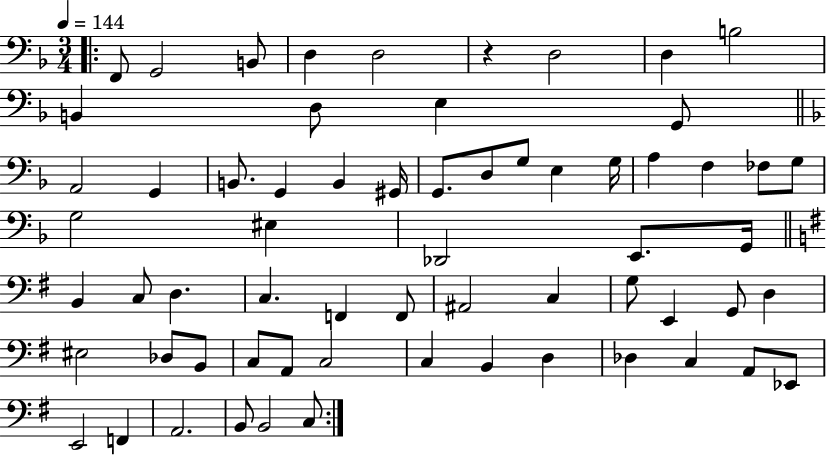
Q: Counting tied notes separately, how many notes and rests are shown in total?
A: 64